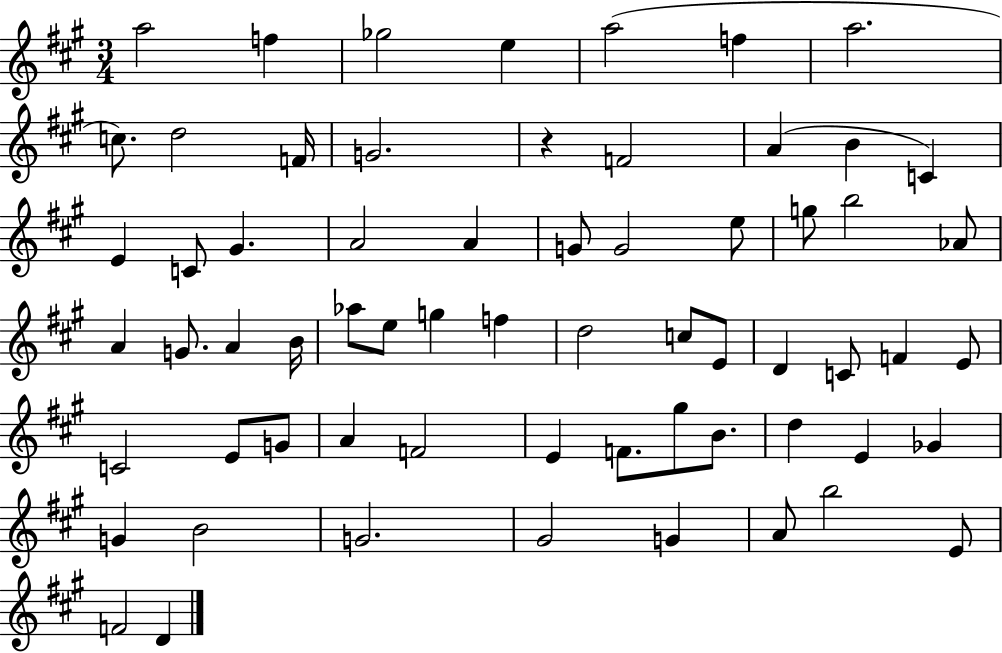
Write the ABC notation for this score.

X:1
T:
M:3/4
L:1/8
K:A
a4 =f2 | _g4 e2 | (a4 =f2 | a6 |
=c3/2) d4 =F/2 | =G6 | z2 =F4 | (A2 B2 =C2) |
E2 =C G3 | A4 A2 | =G =G4 e | =g b4 _A |
A2 =G3/2 A2 B/2 | _a e =g2 =f2 | d4 =c E | D2 =C =F2 E |
=C4 E =G | A2 =F4 | E2 =F3/2 g B3/2 | d2 E2 _G2 |
=G2 B4 | =G6 | G4 =G2 | A b4 E |
=F4 D2 |]